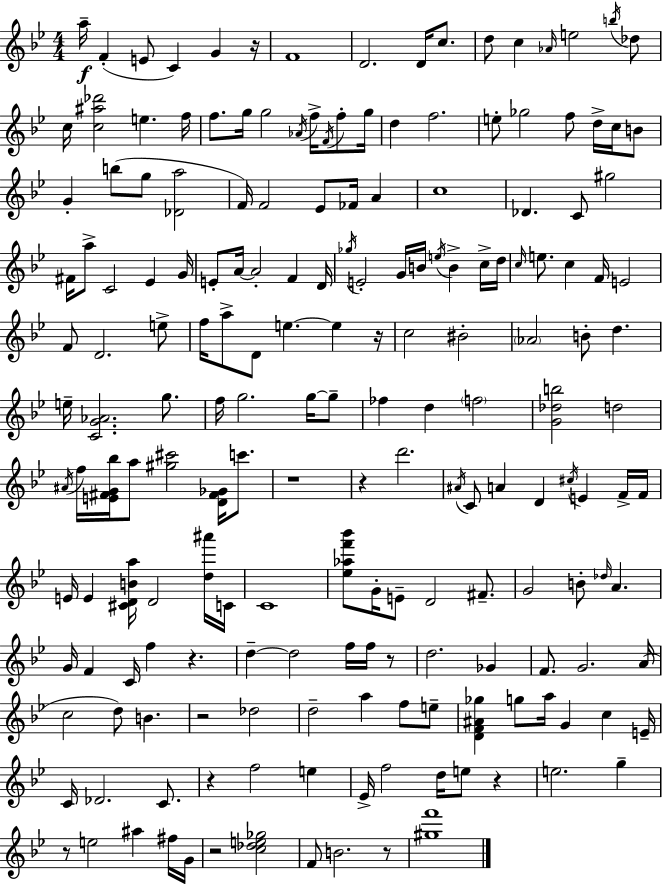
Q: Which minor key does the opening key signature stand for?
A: G minor